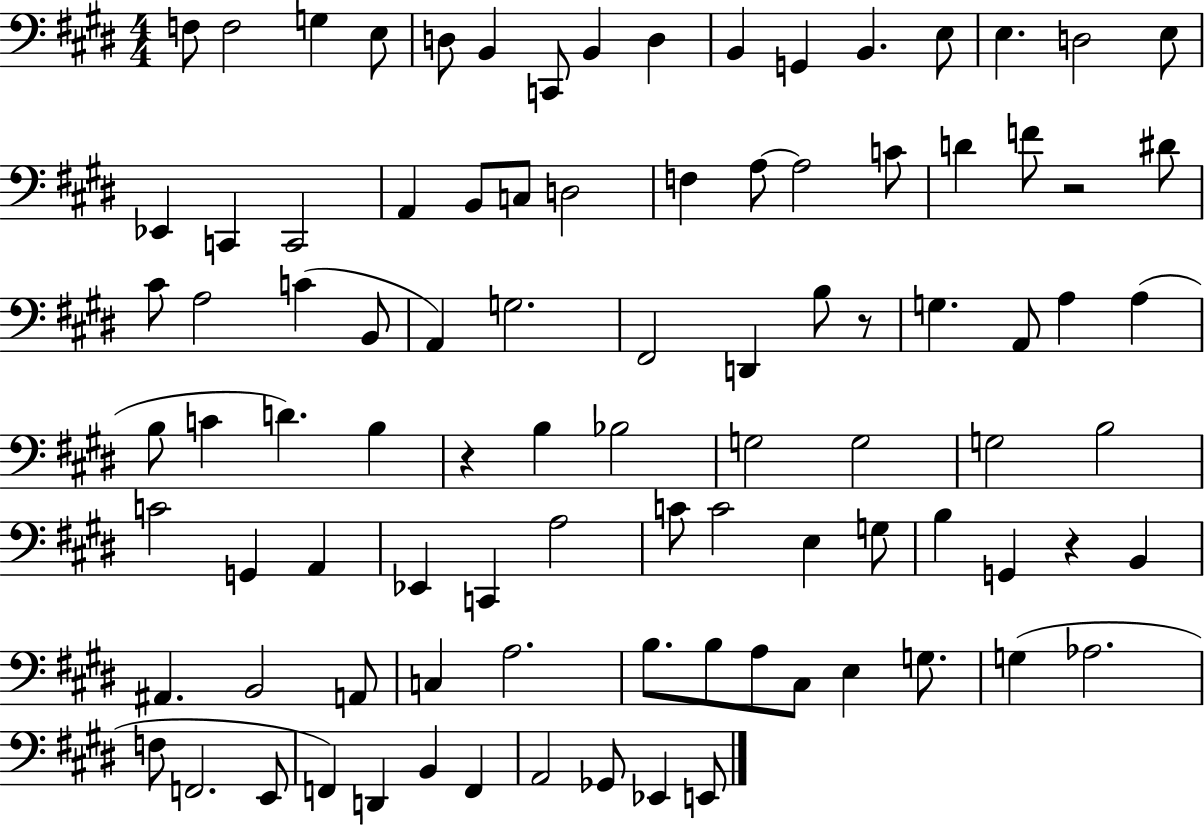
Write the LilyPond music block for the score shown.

{
  \clef bass
  \numericTimeSignature
  \time 4/4
  \key e \major
  f8 f2 g4 e8 | d8 b,4 c,8 b,4 d4 | b,4 g,4 b,4. e8 | e4. d2 e8 | \break ees,4 c,4 c,2 | a,4 b,8 c8 d2 | f4 a8~ a2 c'8 | d'4 f'8 r2 dis'8 | \break cis'8 a2 c'4( b,8 | a,4) g2. | fis,2 d,4 b8 r8 | g4. a,8 a4 a4( | \break b8 c'4 d'4.) b4 | r4 b4 bes2 | g2 g2 | g2 b2 | \break c'2 g,4 a,4 | ees,4 c,4 a2 | c'8 c'2 e4 g8 | b4 g,4 r4 b,4 | \break ais,4. b,2 a,8 | c4 a2. | b8. b8 a8 cis8 e4 g8. | g4( aes2. | \break f8 f,2. e,8 | f,4) d,4 b,4 f,4 | a,2 ges,8 ees,4 e,8 | \bar "|."
}